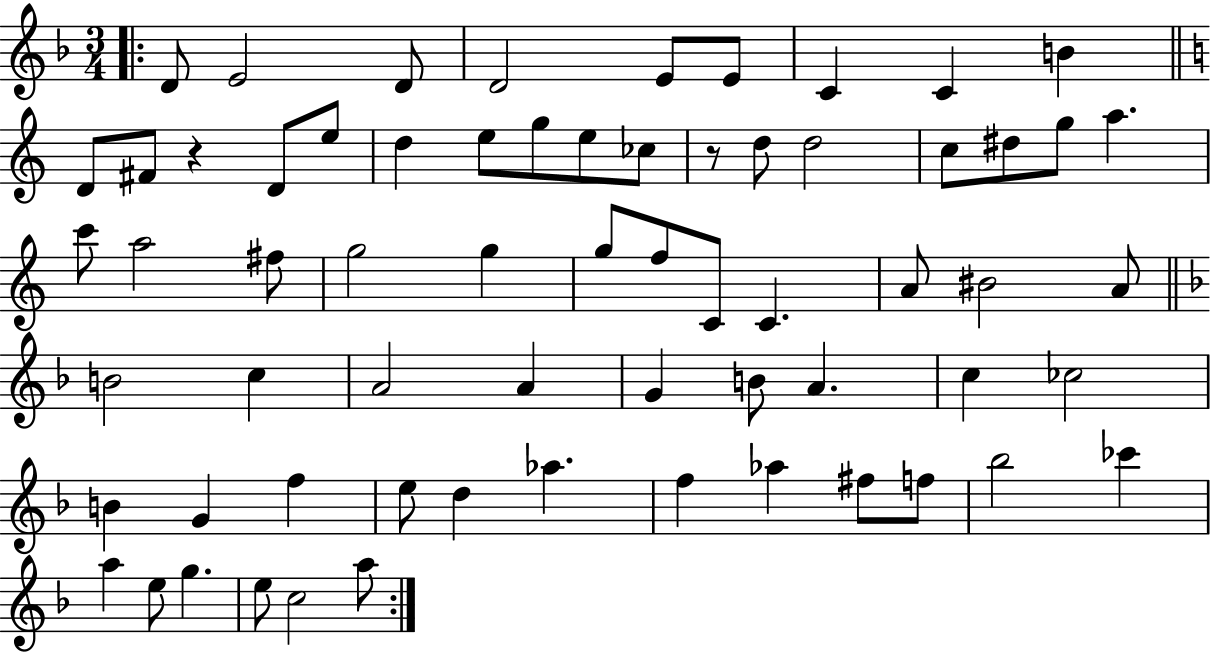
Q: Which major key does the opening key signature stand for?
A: F major